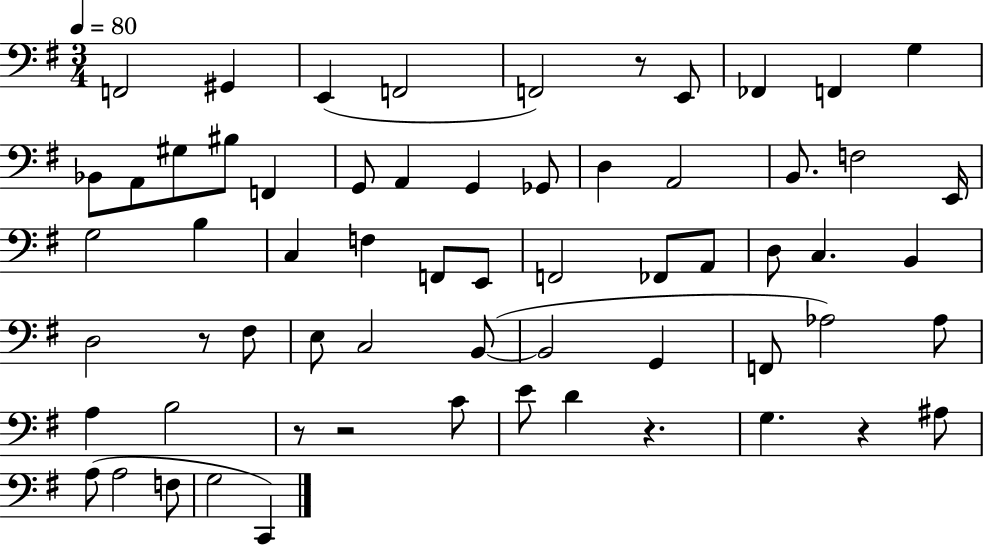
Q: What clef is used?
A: bass